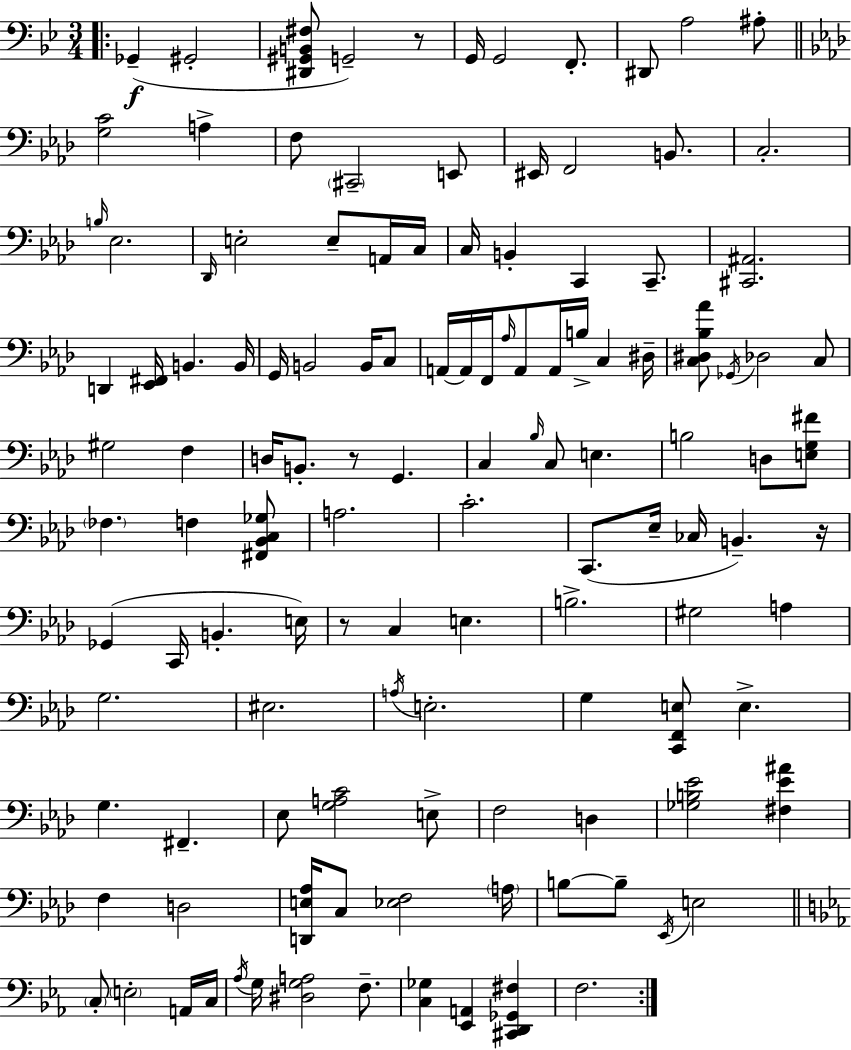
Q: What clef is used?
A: bass